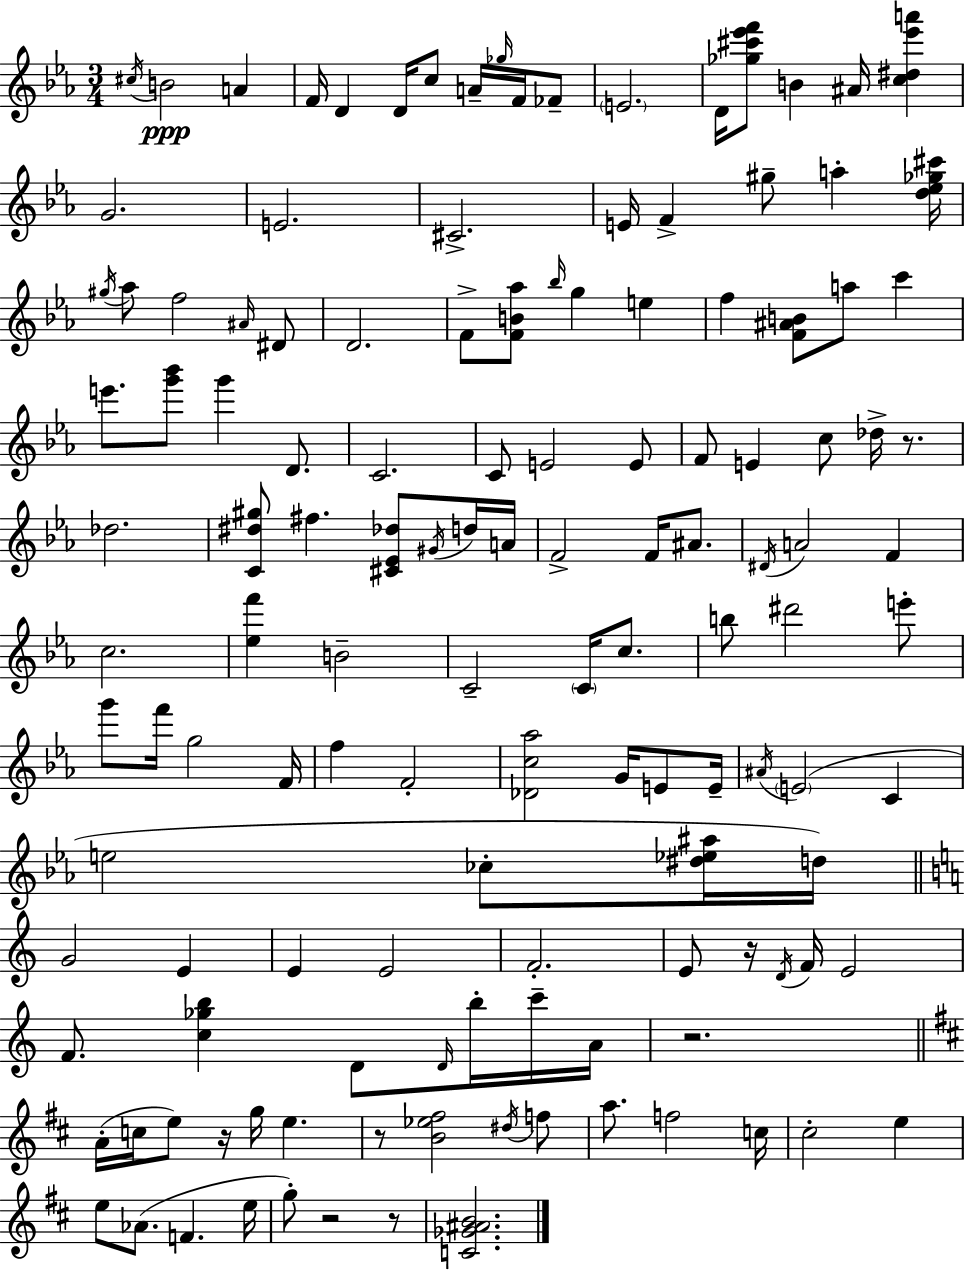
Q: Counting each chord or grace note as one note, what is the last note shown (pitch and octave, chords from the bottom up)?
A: [C4,Gb4,A#4,B4]